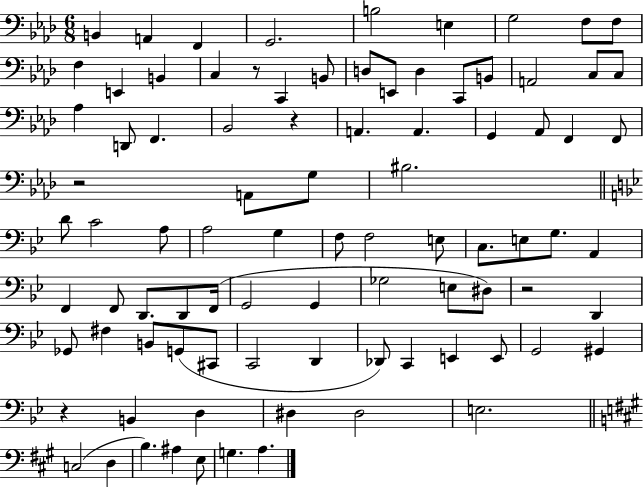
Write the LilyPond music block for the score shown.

{
  \clef bass
  \numericTimeSignature
  \time 6/8
  \key aes \major
  b,4 a,4 f,4 | g,2. | b2 e4 | g2 f8 f8 | \break f4 e,4 b,4 | c4 r8 c,4 b,8 | d8 e,8 d4 c,8 b,8 | a,2 c8 c8 | \break aes4 d,8 f,4. | bes,2 r4 | a,4. a,4. | g,4 aes,8 f,4 f,8 | \break r2 a,8 g8 | bis2. | \bar "||" \break \key bes \major d'8 c'2 a8 | a2 g4 | f8 f2 e8 | c8. e8 g8. a,4 | \break f,4 f,8 d,8. d,8 f,16( | g,2 g,4 | ges2 e8 dis8) | r2 d,4 | \break ges,8 fis4 b,8 g,8( cis,8 | c,2 d,4 | des,8) c,4 e,4 e,8 | g,2 gis,4 | \break r4 b,4 d4 | dis4 dis2 | e2. | \bar "||" \break \key a \major c2( d4 | b4.) ais4 e8 | g4. a4. | \bar "|."
}